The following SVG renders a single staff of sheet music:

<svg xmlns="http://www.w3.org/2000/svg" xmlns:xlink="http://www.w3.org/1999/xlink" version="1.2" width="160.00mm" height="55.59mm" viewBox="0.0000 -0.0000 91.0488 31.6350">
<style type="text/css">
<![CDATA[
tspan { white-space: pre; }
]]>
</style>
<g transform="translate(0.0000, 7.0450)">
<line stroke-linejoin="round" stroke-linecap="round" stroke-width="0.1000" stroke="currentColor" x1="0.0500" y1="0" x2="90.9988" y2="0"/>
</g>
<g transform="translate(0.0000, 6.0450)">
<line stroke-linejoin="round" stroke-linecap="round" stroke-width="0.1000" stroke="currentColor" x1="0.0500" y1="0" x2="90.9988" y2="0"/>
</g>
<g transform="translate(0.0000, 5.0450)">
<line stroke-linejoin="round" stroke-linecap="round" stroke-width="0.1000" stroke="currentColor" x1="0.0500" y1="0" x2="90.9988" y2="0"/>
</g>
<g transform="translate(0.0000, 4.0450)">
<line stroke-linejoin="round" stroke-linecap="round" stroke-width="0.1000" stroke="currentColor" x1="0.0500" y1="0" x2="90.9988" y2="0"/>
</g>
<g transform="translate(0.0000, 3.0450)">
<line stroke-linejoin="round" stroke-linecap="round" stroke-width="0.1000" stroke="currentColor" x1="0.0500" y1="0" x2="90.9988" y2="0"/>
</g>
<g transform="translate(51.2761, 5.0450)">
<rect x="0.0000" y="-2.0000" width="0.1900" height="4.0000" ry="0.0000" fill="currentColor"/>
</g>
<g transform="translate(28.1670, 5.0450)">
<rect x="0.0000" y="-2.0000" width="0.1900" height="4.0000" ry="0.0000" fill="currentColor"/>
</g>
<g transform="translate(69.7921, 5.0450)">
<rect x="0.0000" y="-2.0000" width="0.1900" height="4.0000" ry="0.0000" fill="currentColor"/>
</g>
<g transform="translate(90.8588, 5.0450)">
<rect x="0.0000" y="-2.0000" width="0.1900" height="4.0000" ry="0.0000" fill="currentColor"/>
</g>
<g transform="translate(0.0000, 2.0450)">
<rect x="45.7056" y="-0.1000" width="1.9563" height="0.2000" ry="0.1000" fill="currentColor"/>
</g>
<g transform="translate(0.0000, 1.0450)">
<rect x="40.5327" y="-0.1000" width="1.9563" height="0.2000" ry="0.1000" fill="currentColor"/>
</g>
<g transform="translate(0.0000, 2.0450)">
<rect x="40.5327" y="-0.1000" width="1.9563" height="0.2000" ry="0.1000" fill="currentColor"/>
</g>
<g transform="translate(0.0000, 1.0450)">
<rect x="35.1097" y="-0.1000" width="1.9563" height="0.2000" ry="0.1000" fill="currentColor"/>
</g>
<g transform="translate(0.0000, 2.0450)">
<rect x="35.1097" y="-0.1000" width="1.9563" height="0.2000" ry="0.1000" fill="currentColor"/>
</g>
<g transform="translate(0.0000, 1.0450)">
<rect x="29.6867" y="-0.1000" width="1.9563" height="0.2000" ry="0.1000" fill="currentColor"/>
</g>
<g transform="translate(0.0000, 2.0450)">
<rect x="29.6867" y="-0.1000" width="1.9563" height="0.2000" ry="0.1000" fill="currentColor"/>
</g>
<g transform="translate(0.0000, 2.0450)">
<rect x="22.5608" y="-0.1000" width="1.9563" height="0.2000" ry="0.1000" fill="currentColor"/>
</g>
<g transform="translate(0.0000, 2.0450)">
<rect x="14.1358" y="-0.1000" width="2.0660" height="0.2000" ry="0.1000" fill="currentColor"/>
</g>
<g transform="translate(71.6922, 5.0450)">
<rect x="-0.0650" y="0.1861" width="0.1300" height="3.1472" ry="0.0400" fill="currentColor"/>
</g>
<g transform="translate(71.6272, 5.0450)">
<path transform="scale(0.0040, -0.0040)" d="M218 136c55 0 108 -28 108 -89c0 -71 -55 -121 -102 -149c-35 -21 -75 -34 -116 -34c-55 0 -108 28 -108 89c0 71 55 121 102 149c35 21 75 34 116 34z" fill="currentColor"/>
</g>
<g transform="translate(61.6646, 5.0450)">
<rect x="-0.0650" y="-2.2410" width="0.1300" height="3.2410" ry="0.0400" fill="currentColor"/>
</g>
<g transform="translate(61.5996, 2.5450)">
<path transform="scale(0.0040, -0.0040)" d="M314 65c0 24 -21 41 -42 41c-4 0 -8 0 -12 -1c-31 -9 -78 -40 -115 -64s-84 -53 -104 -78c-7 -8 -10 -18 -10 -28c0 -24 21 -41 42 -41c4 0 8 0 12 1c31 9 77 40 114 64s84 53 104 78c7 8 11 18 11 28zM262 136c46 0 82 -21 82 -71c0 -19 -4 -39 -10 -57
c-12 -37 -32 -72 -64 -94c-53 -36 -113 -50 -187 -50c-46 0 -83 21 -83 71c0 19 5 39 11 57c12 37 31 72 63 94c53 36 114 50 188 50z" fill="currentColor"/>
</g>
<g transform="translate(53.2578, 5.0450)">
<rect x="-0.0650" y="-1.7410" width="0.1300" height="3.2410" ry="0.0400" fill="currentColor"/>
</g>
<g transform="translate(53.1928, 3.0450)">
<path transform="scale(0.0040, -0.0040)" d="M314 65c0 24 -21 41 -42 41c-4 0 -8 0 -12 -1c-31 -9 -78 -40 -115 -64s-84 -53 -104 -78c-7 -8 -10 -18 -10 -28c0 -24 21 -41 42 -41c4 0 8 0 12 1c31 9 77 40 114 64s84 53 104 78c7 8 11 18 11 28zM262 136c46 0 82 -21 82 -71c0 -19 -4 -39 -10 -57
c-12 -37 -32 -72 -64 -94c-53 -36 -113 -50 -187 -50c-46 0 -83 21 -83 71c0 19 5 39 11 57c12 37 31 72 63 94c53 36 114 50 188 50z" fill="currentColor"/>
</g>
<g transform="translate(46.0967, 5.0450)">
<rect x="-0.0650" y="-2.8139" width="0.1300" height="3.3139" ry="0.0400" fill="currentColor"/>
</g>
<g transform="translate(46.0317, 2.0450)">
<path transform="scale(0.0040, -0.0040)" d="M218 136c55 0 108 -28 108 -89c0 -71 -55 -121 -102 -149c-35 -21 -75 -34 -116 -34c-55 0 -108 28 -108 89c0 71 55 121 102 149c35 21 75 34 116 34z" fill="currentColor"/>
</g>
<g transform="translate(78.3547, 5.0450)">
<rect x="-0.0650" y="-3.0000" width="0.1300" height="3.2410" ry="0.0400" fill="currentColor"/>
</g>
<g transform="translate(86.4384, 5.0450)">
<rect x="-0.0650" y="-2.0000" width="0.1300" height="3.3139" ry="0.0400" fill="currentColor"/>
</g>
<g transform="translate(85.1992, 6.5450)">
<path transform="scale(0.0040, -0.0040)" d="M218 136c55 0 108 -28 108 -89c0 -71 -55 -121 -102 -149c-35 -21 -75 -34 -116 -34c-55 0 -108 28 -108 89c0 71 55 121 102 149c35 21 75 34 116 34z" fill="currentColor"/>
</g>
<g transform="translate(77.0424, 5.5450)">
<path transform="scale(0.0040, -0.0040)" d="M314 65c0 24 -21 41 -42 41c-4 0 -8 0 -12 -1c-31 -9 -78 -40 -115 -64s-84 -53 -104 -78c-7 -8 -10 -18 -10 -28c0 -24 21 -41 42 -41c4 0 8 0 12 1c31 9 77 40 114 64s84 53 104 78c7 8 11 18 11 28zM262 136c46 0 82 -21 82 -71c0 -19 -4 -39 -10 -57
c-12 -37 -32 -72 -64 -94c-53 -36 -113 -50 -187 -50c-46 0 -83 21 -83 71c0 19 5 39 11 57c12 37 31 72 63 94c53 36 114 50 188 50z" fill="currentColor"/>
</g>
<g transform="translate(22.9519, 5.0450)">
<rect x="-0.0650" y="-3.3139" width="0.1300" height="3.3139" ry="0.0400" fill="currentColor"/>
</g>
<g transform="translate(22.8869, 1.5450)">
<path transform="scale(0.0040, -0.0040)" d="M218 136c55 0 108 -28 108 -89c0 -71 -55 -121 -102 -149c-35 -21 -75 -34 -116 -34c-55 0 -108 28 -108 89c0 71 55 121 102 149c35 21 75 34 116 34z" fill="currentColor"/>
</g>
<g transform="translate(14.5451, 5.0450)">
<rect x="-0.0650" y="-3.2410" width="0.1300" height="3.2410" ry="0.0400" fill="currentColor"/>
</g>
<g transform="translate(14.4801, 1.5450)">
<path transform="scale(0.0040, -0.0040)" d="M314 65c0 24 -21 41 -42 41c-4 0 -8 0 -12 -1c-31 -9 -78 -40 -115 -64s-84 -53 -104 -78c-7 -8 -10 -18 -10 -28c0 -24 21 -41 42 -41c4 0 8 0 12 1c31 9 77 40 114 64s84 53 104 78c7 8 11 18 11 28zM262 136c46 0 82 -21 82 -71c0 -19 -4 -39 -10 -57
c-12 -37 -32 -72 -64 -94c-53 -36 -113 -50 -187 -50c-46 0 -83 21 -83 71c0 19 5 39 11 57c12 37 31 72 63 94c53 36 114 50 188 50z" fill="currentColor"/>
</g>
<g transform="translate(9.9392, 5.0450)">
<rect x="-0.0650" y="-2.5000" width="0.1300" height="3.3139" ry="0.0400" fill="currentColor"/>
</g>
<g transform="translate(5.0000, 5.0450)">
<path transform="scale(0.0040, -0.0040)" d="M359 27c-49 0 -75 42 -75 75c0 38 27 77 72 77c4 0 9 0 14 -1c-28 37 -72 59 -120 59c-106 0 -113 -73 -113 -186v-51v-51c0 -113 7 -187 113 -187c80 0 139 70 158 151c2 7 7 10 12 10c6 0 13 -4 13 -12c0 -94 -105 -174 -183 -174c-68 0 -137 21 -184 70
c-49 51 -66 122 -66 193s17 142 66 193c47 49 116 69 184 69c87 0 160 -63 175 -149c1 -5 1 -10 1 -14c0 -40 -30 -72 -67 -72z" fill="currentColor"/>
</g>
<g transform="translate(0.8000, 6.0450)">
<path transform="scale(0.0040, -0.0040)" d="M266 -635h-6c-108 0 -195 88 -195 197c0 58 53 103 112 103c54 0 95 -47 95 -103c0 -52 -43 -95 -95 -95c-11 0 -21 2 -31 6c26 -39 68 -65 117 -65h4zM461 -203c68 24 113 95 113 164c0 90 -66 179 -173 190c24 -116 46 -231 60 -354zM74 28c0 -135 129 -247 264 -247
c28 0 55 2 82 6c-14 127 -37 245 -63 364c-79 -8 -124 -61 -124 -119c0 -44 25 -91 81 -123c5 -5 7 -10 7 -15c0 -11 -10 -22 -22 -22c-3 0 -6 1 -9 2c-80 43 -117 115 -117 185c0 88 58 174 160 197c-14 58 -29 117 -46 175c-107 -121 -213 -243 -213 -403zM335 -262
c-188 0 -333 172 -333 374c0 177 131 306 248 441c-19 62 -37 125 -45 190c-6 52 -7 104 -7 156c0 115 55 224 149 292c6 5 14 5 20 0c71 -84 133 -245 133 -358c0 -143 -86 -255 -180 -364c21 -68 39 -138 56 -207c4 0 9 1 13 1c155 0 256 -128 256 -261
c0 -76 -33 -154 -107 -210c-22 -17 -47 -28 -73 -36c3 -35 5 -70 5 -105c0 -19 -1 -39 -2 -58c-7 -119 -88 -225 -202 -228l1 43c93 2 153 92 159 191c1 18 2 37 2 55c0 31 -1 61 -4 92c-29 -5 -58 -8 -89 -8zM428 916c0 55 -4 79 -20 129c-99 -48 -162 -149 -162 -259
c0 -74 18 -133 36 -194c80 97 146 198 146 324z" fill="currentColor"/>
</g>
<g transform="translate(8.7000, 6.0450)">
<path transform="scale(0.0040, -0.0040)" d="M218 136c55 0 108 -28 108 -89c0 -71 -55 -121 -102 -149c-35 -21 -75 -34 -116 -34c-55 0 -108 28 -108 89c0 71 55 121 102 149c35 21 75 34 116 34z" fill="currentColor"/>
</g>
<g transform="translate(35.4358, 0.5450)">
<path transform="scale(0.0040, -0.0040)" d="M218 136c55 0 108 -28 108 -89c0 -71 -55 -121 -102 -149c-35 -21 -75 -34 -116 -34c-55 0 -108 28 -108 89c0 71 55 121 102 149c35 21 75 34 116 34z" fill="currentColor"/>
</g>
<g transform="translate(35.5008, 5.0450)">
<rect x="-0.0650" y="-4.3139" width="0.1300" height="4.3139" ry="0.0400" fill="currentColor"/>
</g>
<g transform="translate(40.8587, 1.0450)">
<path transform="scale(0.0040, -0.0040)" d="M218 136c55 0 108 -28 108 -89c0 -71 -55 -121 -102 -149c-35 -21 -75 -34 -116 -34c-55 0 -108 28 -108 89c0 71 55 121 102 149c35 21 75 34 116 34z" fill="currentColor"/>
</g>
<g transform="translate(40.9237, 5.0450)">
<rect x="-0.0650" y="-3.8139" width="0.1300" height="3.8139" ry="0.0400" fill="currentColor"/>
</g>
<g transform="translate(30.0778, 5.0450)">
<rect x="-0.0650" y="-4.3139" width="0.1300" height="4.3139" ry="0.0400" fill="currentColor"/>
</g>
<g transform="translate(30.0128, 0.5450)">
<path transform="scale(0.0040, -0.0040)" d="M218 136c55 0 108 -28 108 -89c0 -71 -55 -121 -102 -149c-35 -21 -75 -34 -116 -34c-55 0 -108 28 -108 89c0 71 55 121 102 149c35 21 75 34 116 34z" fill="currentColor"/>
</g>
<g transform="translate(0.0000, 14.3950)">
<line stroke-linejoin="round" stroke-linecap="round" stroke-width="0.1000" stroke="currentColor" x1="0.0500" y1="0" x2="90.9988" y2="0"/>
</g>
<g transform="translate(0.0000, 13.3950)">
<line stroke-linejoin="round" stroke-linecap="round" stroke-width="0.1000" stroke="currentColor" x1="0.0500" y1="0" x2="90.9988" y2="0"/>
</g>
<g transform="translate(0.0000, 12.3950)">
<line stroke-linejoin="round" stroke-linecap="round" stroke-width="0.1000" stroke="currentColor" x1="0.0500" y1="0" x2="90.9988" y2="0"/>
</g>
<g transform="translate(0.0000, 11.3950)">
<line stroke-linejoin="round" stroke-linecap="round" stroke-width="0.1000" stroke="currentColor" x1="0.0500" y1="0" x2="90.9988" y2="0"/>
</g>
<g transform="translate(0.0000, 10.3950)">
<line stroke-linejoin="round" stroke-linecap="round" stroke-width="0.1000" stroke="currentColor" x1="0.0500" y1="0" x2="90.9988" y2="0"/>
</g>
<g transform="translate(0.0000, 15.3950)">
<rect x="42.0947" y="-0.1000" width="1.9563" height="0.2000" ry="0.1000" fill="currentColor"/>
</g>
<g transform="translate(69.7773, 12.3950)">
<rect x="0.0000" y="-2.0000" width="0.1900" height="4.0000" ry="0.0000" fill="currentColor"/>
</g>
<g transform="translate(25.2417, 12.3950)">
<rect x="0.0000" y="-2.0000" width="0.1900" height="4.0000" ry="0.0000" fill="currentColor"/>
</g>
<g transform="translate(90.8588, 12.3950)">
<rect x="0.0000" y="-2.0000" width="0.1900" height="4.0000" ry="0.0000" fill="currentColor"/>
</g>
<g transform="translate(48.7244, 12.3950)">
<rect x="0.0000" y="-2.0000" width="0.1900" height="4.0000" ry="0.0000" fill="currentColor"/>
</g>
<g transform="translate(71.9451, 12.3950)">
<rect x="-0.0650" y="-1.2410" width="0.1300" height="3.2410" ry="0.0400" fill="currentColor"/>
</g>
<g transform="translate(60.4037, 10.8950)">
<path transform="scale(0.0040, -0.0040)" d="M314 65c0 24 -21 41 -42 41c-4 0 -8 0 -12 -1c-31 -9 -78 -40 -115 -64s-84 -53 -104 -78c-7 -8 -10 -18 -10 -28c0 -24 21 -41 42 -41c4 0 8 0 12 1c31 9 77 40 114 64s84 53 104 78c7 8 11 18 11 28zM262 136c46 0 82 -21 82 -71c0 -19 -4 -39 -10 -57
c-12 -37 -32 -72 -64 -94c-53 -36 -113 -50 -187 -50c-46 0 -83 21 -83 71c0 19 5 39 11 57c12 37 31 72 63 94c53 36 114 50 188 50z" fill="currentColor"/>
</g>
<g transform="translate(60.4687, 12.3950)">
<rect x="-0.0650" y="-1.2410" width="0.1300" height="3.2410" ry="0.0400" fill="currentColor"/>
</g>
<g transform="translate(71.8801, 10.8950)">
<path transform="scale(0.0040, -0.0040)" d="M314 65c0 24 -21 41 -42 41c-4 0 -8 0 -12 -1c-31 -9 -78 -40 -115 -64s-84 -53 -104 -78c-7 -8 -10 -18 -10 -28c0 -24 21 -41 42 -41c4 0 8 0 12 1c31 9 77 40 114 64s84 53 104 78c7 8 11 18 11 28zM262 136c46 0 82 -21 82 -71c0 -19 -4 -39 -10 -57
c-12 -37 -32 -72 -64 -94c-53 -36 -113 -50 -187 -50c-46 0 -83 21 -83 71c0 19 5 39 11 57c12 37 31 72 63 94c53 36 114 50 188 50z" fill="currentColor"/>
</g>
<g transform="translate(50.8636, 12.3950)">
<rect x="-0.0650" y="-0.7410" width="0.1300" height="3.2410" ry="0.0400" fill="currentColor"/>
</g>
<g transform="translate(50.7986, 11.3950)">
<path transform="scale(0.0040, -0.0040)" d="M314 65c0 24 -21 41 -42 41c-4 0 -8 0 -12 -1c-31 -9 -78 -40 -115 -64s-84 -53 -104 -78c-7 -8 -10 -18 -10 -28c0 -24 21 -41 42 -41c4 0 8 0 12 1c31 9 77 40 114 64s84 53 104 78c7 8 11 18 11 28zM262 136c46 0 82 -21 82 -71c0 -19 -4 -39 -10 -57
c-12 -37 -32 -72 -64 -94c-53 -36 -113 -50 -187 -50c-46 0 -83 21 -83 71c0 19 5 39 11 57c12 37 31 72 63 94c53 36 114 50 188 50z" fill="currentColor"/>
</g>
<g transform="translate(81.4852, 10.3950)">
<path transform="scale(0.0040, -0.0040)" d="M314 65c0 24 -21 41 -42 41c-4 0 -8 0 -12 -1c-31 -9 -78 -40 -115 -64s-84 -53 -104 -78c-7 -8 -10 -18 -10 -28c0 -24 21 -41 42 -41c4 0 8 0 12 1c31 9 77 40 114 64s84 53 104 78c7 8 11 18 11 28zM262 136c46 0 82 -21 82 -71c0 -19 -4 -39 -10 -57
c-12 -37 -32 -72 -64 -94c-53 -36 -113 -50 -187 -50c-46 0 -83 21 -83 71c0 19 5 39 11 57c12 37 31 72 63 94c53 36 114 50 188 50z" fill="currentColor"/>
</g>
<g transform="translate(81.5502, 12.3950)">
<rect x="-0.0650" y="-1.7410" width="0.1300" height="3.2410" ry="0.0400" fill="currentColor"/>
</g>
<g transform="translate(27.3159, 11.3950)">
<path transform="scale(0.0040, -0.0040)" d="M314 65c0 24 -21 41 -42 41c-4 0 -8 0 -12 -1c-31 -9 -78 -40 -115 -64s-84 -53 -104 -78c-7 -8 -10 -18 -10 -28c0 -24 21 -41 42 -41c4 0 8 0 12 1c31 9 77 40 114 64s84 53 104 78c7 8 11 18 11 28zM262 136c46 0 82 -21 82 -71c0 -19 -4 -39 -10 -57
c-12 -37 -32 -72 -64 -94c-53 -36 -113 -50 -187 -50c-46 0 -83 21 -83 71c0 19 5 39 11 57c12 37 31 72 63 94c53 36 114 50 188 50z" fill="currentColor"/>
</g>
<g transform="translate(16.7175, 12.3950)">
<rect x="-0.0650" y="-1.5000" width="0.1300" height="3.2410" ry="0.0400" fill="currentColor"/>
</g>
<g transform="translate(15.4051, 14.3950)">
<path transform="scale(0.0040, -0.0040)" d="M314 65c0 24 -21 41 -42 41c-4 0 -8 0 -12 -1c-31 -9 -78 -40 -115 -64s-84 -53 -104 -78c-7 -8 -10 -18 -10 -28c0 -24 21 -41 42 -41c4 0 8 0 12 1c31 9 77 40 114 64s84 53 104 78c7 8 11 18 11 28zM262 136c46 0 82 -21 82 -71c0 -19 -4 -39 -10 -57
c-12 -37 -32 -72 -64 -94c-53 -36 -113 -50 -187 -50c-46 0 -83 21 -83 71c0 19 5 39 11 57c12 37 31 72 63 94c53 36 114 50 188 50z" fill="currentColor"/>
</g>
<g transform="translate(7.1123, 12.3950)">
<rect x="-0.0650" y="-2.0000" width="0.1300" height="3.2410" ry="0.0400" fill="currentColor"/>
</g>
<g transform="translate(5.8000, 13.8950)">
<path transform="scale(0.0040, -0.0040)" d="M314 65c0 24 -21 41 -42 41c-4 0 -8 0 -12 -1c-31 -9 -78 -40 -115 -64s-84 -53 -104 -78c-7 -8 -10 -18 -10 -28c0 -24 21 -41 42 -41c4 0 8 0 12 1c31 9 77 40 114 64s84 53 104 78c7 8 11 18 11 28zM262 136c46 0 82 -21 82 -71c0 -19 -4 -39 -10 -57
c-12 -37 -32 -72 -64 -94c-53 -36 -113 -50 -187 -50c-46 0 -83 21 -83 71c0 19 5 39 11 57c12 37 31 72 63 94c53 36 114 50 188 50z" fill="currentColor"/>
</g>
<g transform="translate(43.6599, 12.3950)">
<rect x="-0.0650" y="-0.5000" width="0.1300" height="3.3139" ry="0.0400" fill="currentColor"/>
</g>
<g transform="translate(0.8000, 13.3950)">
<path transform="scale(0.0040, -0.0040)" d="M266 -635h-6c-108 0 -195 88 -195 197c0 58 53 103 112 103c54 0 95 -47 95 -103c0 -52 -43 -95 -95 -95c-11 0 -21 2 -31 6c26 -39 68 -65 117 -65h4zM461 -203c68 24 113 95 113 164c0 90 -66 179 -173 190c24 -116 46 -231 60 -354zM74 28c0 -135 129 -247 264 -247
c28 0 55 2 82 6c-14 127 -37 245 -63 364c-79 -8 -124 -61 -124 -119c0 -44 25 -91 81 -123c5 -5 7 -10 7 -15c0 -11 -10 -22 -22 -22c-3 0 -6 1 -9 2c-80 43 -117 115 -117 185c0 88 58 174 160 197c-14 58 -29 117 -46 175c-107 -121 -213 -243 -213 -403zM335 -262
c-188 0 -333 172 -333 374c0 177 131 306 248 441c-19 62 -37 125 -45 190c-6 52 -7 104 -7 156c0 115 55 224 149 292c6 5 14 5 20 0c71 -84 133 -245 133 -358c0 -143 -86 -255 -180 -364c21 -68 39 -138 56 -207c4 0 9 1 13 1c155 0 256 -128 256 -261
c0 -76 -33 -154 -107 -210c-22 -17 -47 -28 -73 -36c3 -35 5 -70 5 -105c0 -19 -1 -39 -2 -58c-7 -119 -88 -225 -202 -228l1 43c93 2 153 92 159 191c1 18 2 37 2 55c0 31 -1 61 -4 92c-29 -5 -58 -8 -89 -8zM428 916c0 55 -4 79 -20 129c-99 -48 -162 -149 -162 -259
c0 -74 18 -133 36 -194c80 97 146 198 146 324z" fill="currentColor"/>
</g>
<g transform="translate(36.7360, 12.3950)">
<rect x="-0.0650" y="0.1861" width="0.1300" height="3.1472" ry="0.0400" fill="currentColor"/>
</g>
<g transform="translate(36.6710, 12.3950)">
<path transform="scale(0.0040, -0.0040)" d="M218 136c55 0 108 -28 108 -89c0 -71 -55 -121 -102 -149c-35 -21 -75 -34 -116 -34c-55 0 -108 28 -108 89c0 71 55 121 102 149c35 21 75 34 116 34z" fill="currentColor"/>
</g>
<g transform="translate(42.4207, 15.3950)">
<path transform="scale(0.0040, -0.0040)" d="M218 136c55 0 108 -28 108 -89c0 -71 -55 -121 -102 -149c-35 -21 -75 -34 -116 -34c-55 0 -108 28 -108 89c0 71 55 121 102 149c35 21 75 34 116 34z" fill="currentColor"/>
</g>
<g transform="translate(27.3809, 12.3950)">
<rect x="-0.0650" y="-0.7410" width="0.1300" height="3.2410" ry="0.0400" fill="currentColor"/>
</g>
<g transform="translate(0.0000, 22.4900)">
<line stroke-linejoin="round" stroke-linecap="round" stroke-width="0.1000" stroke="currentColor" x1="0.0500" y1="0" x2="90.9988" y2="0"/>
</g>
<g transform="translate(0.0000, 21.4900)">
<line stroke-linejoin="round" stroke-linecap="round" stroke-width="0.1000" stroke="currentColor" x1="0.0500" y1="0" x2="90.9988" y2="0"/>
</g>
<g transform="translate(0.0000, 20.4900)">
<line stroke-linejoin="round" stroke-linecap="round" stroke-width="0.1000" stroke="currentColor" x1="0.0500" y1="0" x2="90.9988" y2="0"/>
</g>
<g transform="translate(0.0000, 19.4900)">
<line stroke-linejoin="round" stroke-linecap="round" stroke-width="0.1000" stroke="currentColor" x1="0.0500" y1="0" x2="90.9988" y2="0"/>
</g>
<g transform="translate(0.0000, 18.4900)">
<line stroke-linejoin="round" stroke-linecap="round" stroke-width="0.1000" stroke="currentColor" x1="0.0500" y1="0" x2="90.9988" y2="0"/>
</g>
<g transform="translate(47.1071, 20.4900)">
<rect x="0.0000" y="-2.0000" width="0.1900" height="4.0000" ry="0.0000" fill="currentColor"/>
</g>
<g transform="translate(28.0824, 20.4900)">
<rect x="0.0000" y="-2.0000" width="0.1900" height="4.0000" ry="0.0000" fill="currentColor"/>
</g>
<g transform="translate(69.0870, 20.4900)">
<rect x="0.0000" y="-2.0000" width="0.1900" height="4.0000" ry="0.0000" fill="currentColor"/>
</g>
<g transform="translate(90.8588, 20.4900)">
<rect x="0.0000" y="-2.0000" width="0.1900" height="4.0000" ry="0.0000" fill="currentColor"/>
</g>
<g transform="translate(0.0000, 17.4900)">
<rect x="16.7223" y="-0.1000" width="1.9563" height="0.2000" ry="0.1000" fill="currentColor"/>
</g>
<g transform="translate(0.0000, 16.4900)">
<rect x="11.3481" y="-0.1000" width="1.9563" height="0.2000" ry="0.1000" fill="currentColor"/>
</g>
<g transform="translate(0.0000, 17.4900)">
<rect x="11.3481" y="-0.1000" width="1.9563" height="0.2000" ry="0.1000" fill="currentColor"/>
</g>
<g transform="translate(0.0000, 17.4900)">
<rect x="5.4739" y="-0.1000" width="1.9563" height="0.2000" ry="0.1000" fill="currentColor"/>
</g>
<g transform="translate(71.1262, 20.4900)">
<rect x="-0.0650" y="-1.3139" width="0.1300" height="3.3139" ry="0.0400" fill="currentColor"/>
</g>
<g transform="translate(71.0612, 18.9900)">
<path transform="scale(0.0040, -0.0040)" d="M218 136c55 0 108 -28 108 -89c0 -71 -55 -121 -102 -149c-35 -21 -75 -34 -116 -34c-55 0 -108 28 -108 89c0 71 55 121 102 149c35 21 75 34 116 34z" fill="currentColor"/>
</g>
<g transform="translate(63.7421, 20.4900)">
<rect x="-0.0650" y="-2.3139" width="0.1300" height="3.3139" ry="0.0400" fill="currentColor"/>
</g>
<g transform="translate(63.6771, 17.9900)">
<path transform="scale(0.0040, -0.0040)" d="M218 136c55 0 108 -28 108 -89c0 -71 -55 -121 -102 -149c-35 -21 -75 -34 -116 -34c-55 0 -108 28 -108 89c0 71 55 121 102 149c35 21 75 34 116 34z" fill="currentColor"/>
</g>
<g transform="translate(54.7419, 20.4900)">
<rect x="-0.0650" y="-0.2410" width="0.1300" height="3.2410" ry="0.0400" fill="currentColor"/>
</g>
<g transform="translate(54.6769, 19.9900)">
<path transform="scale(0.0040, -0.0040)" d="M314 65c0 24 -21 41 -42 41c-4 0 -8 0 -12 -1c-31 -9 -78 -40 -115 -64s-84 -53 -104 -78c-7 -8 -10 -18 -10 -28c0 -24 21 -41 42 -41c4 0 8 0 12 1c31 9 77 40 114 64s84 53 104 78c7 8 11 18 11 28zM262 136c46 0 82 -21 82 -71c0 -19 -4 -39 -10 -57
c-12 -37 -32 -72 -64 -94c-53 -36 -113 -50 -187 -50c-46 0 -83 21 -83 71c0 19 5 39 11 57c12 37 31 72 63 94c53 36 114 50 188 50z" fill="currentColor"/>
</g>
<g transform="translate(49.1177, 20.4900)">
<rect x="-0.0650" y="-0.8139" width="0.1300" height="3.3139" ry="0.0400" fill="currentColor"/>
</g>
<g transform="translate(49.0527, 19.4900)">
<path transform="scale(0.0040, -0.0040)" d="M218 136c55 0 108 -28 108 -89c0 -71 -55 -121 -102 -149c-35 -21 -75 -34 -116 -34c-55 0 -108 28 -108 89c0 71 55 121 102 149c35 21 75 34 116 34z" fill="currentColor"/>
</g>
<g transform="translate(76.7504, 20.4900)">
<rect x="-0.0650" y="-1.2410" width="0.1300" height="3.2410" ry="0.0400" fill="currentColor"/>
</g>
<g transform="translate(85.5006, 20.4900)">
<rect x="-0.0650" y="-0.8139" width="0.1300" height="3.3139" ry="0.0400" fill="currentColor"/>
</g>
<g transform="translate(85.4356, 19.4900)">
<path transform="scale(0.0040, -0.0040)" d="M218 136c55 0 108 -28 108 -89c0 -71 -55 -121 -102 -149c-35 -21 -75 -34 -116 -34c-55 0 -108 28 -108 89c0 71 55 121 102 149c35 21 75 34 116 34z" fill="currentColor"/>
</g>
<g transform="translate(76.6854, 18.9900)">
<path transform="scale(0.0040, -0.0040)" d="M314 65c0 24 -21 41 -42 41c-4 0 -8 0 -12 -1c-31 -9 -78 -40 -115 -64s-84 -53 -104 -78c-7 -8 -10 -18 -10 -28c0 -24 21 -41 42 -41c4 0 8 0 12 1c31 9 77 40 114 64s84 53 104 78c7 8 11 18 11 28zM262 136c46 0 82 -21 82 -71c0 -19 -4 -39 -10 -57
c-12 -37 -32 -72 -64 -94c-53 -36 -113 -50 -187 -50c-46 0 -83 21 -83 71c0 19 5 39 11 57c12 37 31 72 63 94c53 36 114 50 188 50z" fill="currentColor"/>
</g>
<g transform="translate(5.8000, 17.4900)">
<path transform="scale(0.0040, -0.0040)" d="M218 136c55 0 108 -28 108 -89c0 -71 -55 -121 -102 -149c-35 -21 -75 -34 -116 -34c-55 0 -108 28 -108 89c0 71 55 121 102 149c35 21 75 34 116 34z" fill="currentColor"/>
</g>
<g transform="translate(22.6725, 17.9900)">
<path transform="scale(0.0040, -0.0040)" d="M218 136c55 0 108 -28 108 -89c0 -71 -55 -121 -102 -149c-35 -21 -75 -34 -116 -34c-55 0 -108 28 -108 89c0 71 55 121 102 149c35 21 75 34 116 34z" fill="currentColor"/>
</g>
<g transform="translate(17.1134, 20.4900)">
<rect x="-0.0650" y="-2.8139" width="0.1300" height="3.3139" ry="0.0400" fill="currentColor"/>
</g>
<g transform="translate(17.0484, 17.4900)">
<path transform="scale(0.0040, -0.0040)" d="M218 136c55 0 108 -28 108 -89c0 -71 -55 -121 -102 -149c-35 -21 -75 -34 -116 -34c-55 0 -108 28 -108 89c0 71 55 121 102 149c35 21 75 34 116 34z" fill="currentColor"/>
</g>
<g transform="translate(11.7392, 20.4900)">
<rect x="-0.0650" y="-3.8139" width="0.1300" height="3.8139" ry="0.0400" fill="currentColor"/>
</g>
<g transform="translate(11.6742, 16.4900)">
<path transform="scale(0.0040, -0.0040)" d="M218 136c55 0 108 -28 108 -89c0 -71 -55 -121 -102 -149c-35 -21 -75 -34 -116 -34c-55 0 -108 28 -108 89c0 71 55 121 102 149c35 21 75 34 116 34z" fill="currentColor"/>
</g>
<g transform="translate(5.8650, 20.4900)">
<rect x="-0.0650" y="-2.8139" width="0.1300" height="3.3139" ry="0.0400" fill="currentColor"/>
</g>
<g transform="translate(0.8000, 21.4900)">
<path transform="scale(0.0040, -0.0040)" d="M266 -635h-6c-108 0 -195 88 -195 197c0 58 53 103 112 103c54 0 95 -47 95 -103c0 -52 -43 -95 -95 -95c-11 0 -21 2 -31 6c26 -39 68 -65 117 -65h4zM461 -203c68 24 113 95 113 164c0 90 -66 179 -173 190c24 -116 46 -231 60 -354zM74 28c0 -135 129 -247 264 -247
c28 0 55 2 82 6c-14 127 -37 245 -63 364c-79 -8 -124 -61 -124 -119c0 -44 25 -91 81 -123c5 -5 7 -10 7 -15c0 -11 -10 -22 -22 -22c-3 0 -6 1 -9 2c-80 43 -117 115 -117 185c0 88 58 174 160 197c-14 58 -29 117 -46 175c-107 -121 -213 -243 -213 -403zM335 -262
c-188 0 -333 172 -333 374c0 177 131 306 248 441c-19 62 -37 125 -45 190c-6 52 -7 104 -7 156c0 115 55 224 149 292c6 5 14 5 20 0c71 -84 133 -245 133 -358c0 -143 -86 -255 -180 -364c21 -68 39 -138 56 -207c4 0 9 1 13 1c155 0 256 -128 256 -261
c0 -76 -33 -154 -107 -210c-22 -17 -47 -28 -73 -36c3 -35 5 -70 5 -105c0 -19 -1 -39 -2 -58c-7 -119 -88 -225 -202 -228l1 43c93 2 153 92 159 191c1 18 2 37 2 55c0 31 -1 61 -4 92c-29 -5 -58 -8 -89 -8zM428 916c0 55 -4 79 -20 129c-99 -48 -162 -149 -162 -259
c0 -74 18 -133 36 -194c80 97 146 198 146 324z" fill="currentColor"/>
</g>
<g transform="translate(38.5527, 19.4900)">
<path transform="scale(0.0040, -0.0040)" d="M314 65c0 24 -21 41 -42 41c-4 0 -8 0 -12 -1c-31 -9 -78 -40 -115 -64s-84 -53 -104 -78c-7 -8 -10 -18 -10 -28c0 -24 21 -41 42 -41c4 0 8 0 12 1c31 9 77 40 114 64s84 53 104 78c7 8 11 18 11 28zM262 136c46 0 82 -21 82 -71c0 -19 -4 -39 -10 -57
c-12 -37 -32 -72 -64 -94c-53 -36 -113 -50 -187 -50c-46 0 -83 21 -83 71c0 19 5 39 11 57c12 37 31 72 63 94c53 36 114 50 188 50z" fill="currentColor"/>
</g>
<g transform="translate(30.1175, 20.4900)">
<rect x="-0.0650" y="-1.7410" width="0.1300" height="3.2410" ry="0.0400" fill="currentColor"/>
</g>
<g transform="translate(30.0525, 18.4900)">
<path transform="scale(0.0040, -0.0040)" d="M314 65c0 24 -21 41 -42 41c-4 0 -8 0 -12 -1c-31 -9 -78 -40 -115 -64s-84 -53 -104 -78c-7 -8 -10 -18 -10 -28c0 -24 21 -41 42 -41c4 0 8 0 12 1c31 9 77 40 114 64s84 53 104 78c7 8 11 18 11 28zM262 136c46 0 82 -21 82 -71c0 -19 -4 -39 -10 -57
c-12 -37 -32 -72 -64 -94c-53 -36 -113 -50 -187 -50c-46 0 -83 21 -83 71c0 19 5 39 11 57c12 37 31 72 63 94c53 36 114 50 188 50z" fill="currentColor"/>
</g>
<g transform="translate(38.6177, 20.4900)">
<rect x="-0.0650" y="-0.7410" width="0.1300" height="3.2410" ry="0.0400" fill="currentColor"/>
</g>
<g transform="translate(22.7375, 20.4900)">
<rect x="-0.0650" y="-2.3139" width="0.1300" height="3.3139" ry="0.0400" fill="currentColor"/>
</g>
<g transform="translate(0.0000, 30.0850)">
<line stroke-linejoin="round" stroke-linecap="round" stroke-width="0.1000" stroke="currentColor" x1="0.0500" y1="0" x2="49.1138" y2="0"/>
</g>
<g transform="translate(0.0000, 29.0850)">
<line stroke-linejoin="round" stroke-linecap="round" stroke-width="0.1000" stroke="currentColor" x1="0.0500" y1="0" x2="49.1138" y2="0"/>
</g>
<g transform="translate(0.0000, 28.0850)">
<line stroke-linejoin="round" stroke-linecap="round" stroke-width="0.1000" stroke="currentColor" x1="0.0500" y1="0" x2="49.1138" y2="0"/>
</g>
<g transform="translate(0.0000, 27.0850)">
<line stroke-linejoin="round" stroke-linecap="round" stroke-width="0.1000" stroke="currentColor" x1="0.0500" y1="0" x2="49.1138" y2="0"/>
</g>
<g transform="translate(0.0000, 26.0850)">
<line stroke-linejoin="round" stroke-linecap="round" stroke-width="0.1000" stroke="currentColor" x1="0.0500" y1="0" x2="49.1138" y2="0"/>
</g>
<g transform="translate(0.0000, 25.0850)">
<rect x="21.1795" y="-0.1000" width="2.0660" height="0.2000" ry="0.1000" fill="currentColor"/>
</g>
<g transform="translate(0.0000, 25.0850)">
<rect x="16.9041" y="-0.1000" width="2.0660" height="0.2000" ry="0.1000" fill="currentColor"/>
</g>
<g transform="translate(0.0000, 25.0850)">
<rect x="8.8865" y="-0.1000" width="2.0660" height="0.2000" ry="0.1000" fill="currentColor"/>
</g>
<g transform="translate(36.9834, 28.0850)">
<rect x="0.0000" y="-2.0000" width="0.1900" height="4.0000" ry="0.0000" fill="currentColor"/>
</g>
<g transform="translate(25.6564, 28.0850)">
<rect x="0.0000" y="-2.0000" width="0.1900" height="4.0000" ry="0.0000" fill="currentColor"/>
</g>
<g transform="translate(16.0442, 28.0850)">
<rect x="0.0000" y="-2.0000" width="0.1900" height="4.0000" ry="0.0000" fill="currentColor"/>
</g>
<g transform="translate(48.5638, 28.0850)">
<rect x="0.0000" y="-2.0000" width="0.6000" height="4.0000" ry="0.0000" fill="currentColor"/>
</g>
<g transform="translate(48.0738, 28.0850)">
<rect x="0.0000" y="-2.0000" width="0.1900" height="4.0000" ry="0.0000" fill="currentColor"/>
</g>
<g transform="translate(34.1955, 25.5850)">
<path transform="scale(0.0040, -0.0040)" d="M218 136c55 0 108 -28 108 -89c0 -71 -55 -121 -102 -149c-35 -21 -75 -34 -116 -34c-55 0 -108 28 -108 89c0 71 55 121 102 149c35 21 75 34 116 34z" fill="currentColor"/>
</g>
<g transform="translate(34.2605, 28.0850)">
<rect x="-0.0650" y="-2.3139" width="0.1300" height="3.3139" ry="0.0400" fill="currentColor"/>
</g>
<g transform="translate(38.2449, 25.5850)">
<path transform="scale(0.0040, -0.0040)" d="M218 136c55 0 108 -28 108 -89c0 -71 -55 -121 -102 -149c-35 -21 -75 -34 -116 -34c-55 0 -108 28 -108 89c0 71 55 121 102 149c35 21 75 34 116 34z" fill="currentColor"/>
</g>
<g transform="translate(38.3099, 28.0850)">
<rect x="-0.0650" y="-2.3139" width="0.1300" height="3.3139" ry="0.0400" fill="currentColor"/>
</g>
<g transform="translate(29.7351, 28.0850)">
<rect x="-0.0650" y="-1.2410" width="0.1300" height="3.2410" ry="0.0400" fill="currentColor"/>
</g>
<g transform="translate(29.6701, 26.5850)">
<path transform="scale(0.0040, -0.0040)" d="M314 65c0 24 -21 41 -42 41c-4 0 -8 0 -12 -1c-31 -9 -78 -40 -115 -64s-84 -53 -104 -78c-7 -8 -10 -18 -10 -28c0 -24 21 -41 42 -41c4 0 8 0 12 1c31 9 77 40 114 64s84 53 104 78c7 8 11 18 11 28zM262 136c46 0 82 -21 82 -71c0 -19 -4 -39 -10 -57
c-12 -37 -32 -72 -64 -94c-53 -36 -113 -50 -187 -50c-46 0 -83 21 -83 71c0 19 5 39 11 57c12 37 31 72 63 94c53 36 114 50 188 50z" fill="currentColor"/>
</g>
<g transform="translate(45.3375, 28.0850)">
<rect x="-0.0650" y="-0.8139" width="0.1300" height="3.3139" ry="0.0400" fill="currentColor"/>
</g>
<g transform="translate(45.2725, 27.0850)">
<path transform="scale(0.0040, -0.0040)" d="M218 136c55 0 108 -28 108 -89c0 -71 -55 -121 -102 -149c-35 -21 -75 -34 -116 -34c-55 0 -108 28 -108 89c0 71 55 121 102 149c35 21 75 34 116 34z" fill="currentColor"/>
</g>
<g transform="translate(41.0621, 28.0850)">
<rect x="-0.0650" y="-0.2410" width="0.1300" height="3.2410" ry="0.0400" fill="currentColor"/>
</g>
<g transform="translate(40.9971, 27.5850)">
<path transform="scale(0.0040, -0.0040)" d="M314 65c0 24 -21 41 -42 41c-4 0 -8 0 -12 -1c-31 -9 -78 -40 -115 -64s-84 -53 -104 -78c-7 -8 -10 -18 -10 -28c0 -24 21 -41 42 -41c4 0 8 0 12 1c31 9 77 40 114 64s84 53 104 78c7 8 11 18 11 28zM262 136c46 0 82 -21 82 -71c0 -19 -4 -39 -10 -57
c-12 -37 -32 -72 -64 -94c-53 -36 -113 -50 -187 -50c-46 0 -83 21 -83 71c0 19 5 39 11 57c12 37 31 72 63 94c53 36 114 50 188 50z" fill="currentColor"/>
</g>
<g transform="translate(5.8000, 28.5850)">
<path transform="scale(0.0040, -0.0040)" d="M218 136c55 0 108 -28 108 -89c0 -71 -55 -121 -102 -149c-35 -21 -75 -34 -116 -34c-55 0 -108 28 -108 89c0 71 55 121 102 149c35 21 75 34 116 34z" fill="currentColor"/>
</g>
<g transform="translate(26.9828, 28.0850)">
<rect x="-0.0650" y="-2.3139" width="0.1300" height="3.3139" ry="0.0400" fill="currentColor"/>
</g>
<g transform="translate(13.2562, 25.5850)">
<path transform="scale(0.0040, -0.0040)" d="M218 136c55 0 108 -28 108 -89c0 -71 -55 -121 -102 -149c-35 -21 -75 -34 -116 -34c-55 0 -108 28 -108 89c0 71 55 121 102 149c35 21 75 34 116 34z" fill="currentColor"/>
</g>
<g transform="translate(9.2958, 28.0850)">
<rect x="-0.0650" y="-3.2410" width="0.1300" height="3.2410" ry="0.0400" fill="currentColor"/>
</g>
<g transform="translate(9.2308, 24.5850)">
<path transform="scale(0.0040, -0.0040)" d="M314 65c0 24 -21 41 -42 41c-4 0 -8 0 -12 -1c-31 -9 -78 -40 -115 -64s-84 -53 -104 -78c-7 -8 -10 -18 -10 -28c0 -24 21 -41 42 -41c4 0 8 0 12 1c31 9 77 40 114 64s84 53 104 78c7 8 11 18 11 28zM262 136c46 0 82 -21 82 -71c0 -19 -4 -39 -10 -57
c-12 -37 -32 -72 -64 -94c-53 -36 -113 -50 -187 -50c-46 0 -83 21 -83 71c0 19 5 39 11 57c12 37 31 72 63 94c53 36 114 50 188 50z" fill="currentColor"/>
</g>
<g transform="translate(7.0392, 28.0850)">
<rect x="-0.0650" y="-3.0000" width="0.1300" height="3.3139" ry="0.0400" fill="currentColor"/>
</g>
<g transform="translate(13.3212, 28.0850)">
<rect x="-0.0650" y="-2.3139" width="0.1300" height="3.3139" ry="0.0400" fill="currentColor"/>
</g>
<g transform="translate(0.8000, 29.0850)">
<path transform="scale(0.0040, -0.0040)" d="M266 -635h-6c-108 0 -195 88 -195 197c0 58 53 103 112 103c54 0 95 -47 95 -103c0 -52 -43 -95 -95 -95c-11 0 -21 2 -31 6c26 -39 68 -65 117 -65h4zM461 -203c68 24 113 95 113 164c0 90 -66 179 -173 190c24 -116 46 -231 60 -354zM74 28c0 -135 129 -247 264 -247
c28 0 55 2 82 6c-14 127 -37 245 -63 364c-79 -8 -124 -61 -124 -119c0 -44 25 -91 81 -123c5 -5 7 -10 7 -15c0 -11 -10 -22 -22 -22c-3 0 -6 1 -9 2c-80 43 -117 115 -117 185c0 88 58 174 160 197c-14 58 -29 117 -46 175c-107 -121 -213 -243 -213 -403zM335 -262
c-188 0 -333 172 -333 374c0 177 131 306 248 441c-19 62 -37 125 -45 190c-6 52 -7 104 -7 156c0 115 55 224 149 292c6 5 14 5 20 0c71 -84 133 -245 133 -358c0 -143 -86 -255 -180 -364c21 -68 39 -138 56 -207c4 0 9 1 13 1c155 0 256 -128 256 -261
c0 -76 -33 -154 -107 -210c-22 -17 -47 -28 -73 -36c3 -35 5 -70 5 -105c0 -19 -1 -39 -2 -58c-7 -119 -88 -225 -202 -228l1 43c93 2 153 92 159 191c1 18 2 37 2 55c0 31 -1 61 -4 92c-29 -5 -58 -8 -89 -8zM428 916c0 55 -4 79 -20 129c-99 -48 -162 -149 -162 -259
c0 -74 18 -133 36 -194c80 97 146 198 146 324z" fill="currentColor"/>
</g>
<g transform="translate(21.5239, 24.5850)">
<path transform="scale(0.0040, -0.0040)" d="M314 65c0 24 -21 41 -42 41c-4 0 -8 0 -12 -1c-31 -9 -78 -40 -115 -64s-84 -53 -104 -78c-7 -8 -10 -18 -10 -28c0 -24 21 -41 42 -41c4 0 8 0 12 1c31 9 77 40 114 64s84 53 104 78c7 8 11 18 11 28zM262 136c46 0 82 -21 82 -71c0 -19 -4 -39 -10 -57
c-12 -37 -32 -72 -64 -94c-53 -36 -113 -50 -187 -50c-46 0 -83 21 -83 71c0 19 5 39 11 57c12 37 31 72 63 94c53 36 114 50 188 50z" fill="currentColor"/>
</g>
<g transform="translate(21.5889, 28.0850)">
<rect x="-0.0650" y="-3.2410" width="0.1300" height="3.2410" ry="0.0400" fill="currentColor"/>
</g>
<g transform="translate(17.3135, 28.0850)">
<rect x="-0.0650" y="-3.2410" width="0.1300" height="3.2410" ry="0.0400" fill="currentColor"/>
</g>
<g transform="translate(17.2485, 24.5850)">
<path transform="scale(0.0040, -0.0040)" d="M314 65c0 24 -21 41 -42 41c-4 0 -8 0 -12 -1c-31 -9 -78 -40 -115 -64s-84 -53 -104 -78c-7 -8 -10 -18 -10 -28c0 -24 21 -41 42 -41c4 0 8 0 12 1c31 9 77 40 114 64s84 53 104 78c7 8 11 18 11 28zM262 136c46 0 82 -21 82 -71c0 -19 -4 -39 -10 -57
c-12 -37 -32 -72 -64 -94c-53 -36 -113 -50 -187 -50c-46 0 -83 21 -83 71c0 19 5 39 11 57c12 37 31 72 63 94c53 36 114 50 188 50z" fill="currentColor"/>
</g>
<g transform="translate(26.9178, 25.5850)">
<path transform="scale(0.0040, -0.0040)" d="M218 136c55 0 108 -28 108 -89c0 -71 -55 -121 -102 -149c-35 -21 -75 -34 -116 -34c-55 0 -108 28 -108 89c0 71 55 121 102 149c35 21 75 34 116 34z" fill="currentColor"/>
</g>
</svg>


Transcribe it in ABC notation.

X:1
T:
M:C
L:1/8
K:C
G2 b4 b2 | d'2 d'2 c'2 a2 | f4 g4 | B2 A4 F2 |
F4 E4 | d4 B2 C2 | d4 e4 | e4 f4 |
a2 c'2 a2 g2 | f4 d4 | d2 c4 g2 | e2 e4 d2 |
A2 b4 g2 | b4 b4 | g2 e4 g2 | g2 c4 d2 |]